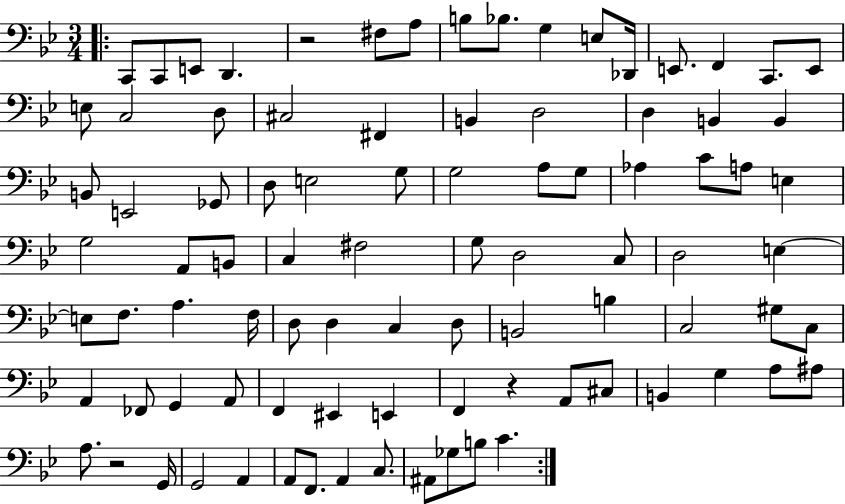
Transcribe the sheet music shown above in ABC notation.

X:1
T:
M:3/4
L:1/8
K:Bb clef=bass
|: C,, C,, =E,, D,,3 | z4 ^F, A, | =B, _B,3/2 G,2 =E, _D,,/2 | =E,,3/2 F,,2 C,,3/2 =E,, |
=E, C,4 D, | ^C,4 ^F,,2 | =B,,2 D,4 | D,2 =B,,2 =B,,2 |
=B,, =E,,4 _G,, | D, =E,4 G, | G,4 A, G, | _A,2 C =A, =E,2 |
G,4 A,, =B,, | C,2 ^F,4 | G, D,4 C, | D,4 =E,2- |
=E, F,3/2 A,3 F,/2 | D, D,2 C,2 D, | =B,,4 =B,2 | C,4 ^G, C, |
A,,2 _F,, G,,2 A,, | F,,2 ^E,,2 =E,,2 | F,,2 z2 A,, ^C, | =B,,2 G,2 A, ^A, |
A,3/2 z4 G,,/2 | G,,4 A,,2 | A,, F,,3/2 A,,2 C,3/2 | ^A,, _G, =B, C3 :|